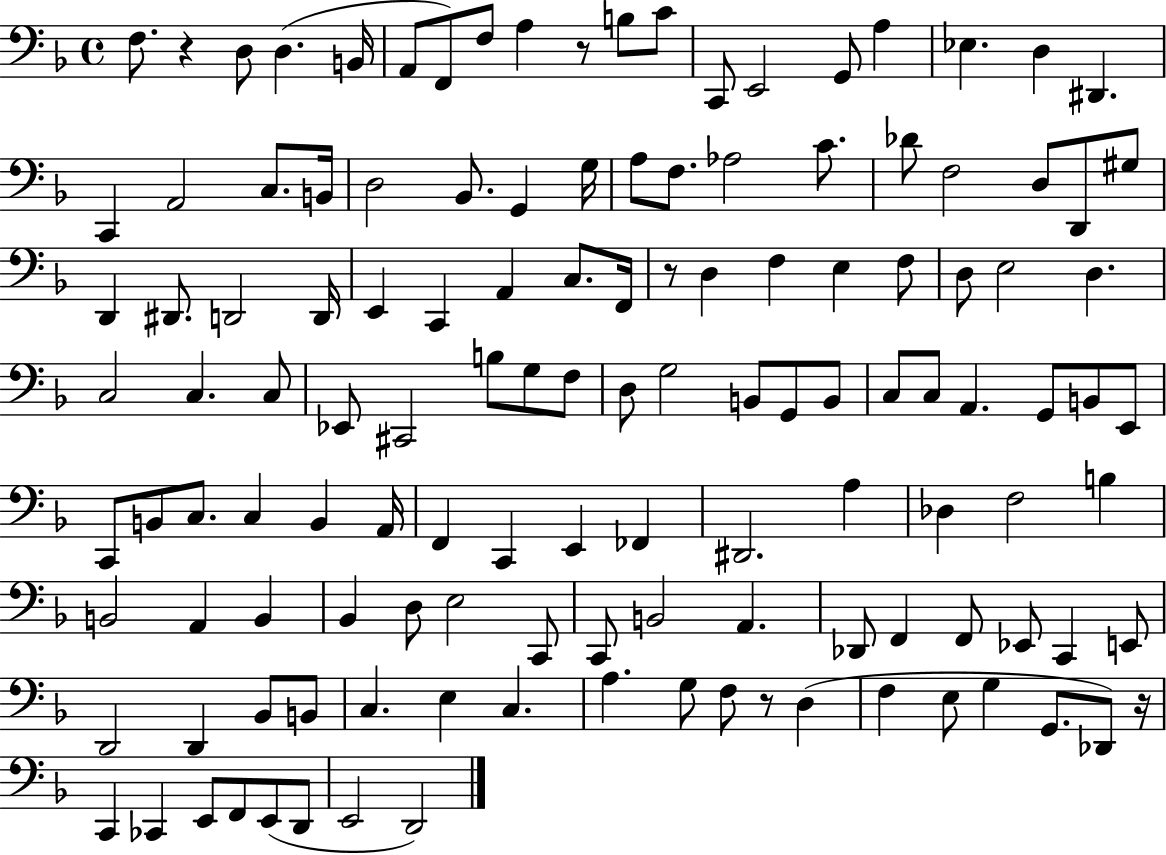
F3/e. R/q D3/e D3/q. B2/s A2/e F2/e F3/e A3/q R/e B3/e C4/e C2/e E2/h G2/e A3/q Eb3/q. D3/q D#2/q. C2/q A2/h C3/e. B2/s D3/h Bb2/e. G2/q G3/s A3/e F3/e. Ab3/h C4/e. Db4/e F3/h D3/e D2/e G#3/e D2/q D#2/e. D2/h D2/s E2/q C2/q A2/q C3/e. F2/s R/e D3/q F3/q E3/q F3/e D3/e E3/h D3/q. C3/h C3/q. C3/e Eb2/e C#2/h B3/e G3/e F3/e D3/e G3/h B2/e G2/e B2/e C3/e C3/e A2/q. G2/e B2/e E2/e C2/e B2/e C3/e. C3/q B2/q A2/s F2/q C2/q E2/q Fb2/q D#2/h. A3/q Db3/q F3/h B3/q B2/h A2/q B2/q Bb2/q D3/e E3/h C2/e C2/e B2/h A2/q. Db2/e F2/q F2/e Eb2/e C2/q E2/e D2/h D2/q Bb2/e B2/e C3/q. E3/q C3/q. A3/q. G3/e F3/e R/e D3/q F3/q E3/e G3/q G2/e. Db2/e R/s C2/q Cb2/q E2/e F2/e E2/e D2/e E2/h D2/h